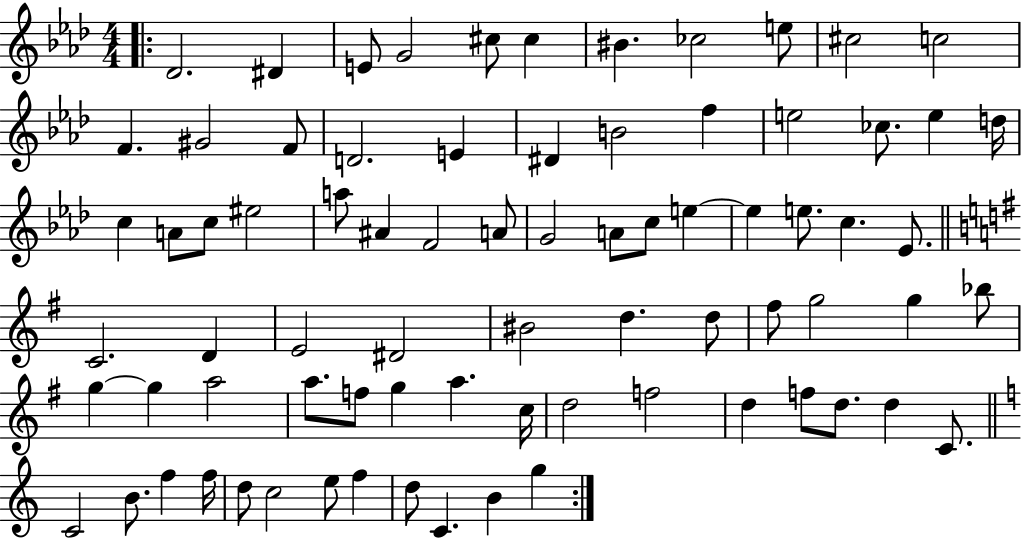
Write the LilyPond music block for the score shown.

{
  \clef treble
  \numericTimeSignature
  \time 4/4
  \key aes \major
  \repeat volta 2 { \bar ".|:" des'2. dis'4 | e'8 g'2 cis''8 cis''4 | bis'4. ces''2 e''8 | cis''2 c''2 | \break f'4. gis'2 f'8 | d'2. e'4 | dis'4 b'2 f''4 | e''2 ces''8. e''4 d''16 | \break c''4 a'8 c''8 eis''2 | a''8 ais'4 f'2 a'8 | g'2 a'8 c''8 e''4~ | e''4 e''8. c''4. ees'8. | \break \bar "||" \break \key g \major c'2. d'4 | e'2 dis'2 | bis'2 d''4. d''8 | fis''8 g''2 g''4 bes''8 | \break g''4~ g''4 a''2 | a''8. f''8 g''4 a''4. c''16 | d''2 f''2 | d''4 f''8 d''8. d''4 c'8. | \break \bar "||" \break \key a \minor c'2 b'8. f''4 f''16 | d''8 c''2 e''8 f''4 | d''8 c'4. b'4 g''4 | }
}